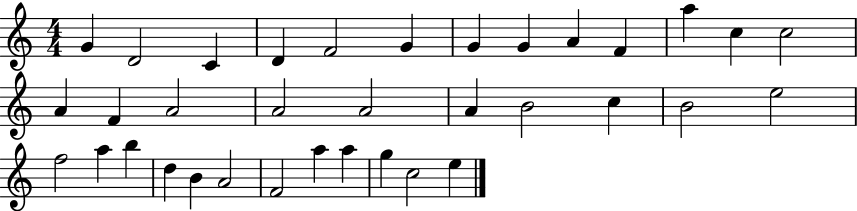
{
  \clef treble
  \numericTimeSignature
  \time 4/4
  \key c \major
  g'4 d'2 c'4 | d'4 f'2 g'4 | g'4 g'4 a'4 f'4 | a''4 c''4 c''2 | \break a'4 f'4 a'2 | a'2 a'2 | a'4 b'2 c''4 | b'2 e''2 | \break f''2 a''4 b''4 | d''4 b'4 a'2 | f'2 a''4 a''4 | g''4 c''2 e''4 | \break \bar "|."
}